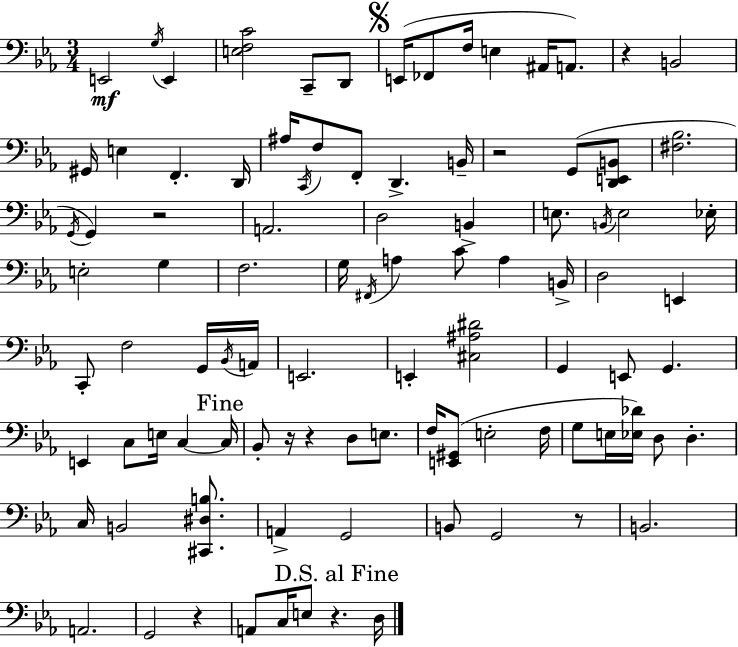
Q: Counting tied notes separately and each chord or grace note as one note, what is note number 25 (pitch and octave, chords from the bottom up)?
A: [D2,E2,B2]